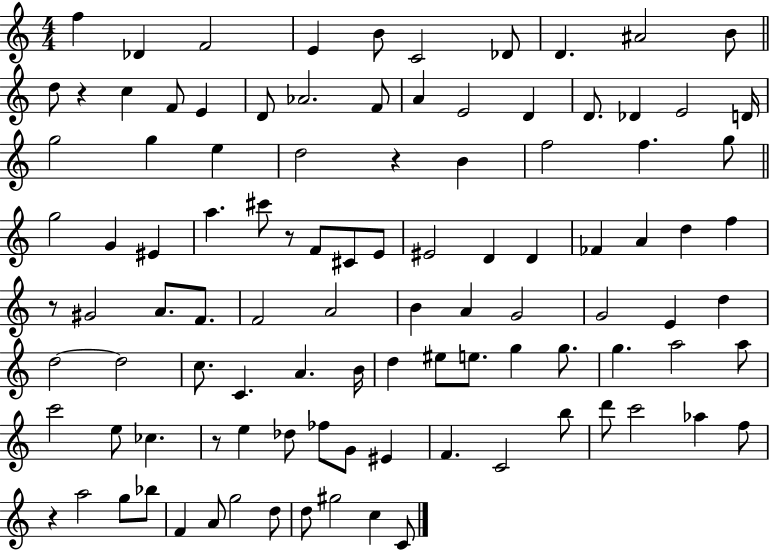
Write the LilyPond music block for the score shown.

{
  \clef treble
  \numericTimeSignature
  \time 4/4
  \key c \major
  f''4 des'4 f'2 | e'4 b'8 c'2 des'8 | d'4. ais'2 b'8 | \bar "||" \break \key c \major d''8 r4 c''4 f'8 e'4 | d'8 aes'2. f'8 | a'4 e'2 d'4 | d'8. des'4 e'2 d'16 | \break g''2 g''4 e''4 | d''2 r4 b'4 | f''2 f''4. g''8 | \bar "||" \break \key c \major g''2 g'4 eis'4 | a''4. cis'''8 r8 f'8 cis'8 e'8 | eis'2 d'4 d'4 | fes'4 a'4 d''4 f''4 | \break r8 gis'2 a'8. f'8. | f'2 a'2 | b'4 a'4 g'2 | g'2 e'4 d''4 | \break d''2~ d''2 | c''8. c'4. a'4. b'16 | d''4 eis''8 e''8. g''4 g''8. | g''4. a''2 a''8 | \break c'''2 e''8 ces''4. | r8 e''4 des''8 fes''8 g'8 eis'4 | f'4. c'2 b''8 | d'''8 c'''2 aes''4 f''8 | \break r4 a''2 g''8 bes''8 | f'4 a'8 g''2 d''8 | d''8 gis''2 c''4 c'8 | \bar "|."
}